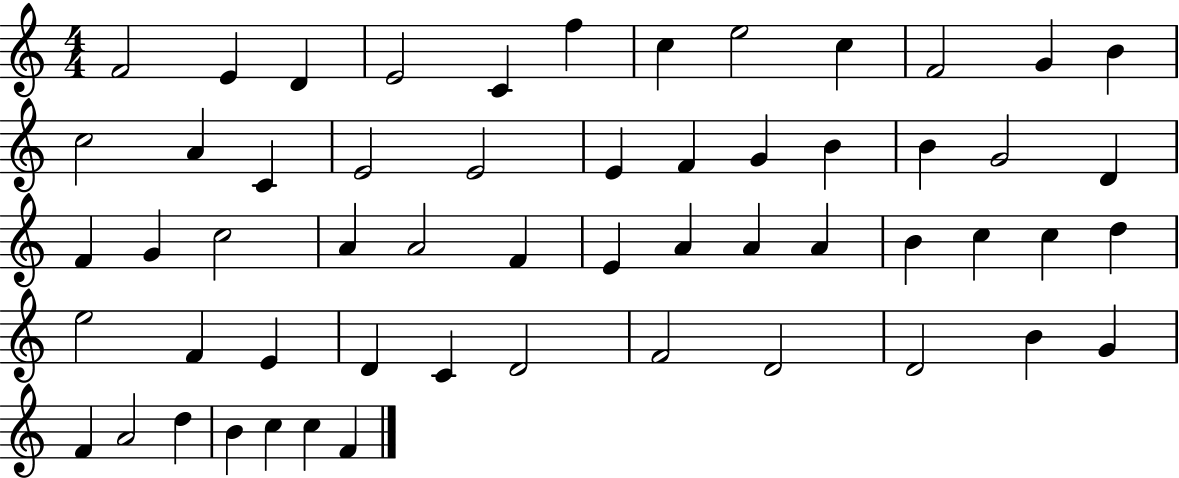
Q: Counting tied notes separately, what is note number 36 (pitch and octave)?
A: C5